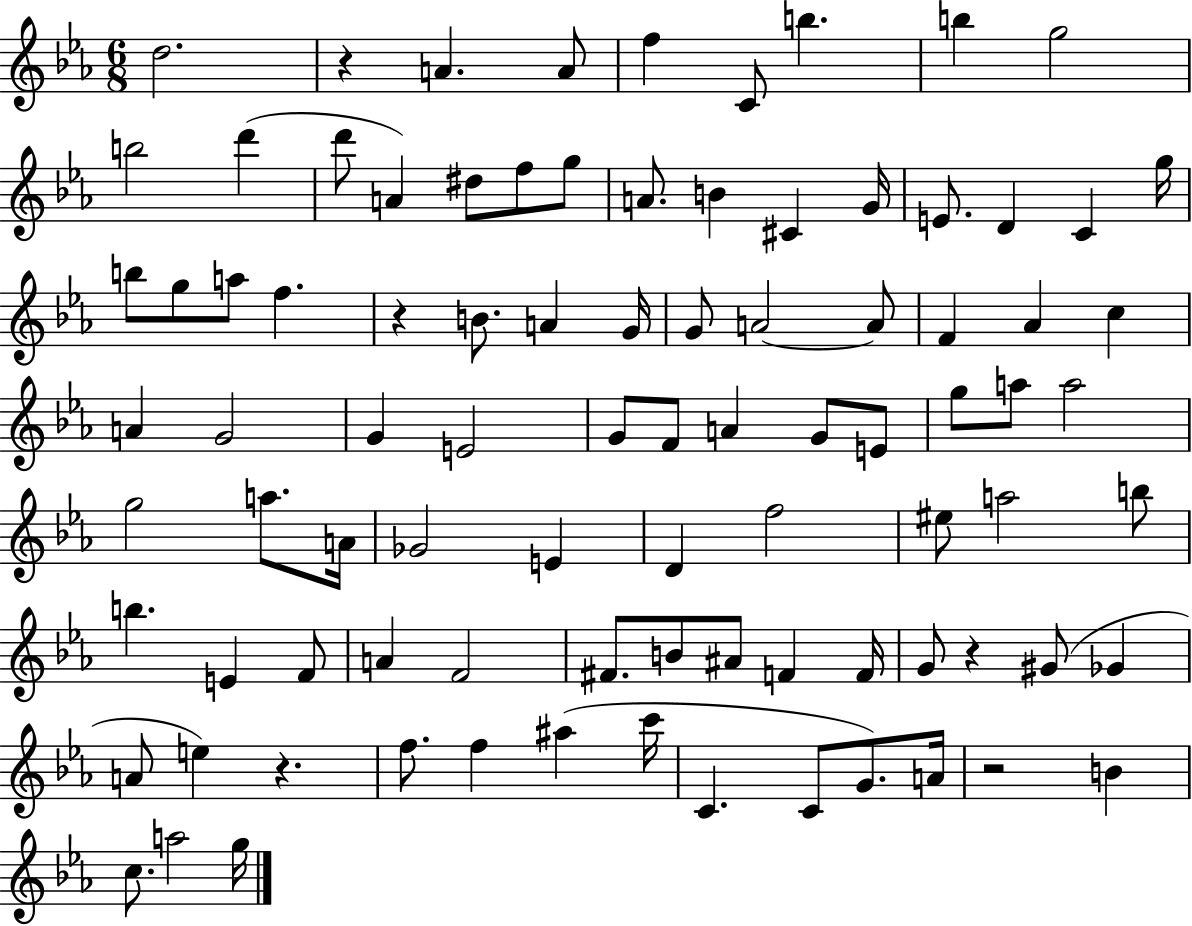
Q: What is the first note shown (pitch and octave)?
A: D5